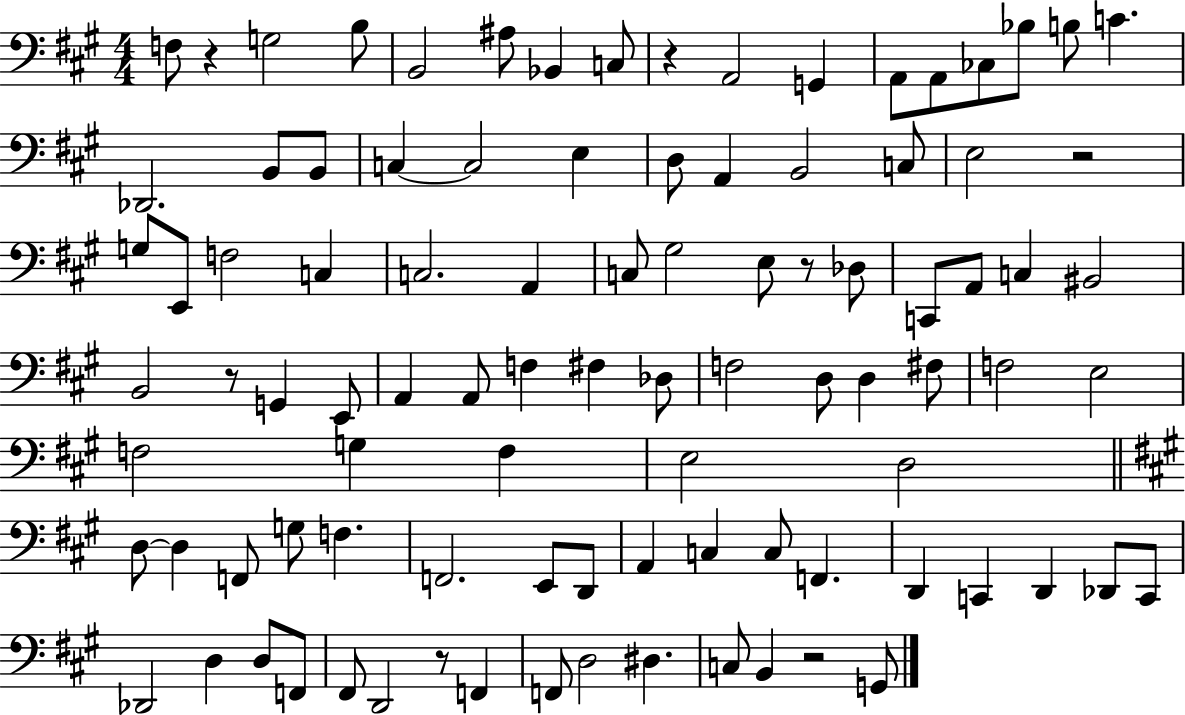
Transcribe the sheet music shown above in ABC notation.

X:1
T:
M:4/4
L:1/8
K:A clef=bass
=F, z2 =G,4 B, | B,,4 ^A, _B,,2 =C, | z2 A,,4 =G,,2 | A,, A,, _C, _B, =B, =C3 |
_D,,6 B,, B,, | =C,2- =C,4 E,2 | D, A,,2 B,,4 =C, | E,4 z4 |
=G, E,, =F,4 =C,2 | =C,6 A,,2 | =C, G,4 E, z _D, | =C,, A,, =C,2 ^B,,4 |
B,,4 z =G,,2 E,, | A,,2 A,, =F,2 ^F,2 _D, | =F,4 D, D,2 ^F, | =F,4 E,4 |
=F,4 =G,2 =F,2 | E,4 D,4 ||
K:A clef=bass
D,- D,2 =F,, =G, =F,3 | =F,,6 E,, D,, | A,,2 =C,2 =C, =F,,3 | D,,2 =C,,2 D,,2 _D,, =C,, |
_D,,4 =D,2 =D, =F,, | F,, D,,4 z =F,,2 | =F,, D,4 ^D,3 | =C, B,,2 z4 =G,, |]